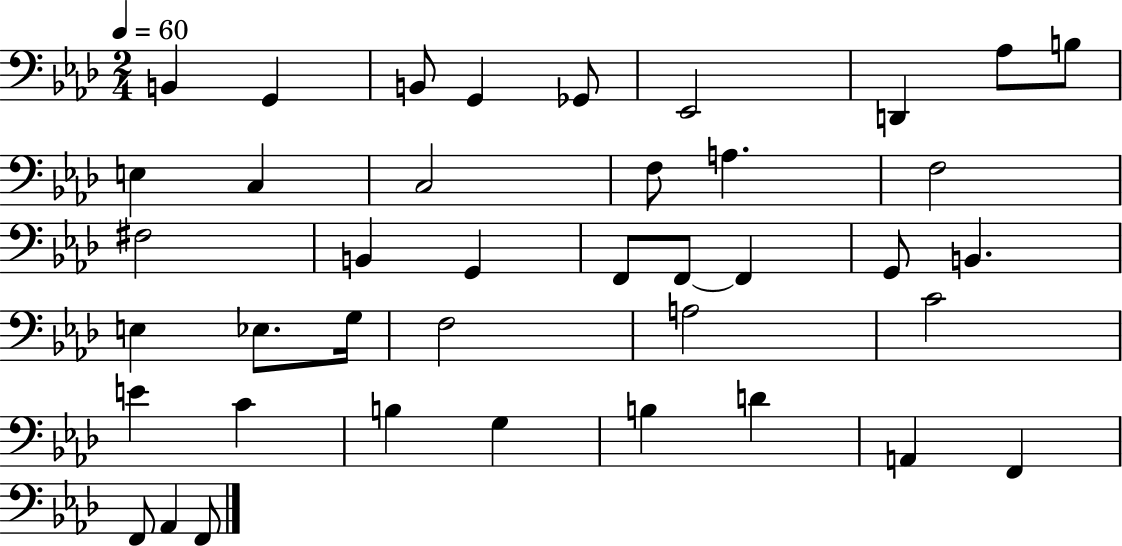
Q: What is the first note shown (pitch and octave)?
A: B2